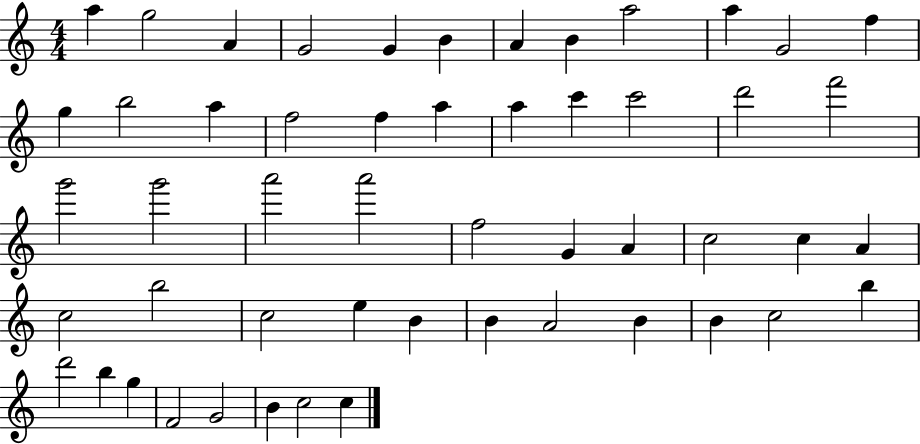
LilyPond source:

{
  \clef treble
  \numericTimeSignature
  \time 4/4
  \key c \major
  a''4 g''2 a'4 | g'2 g'4 b'4 | a'4 b'4 a''2 | a''4 g'2 f''4 | \break g''4 b''2 a''4 | f''2 f''4 a''4 | a''4 c'''4 c'''2 | d'''2 f'''2 | \break g'''2 g'''2 | a'''2 a'''2 | f''2 g'4 a'4 | c''2 c''4 a'4 | \break c''2 b''2 | c''2 e''4 b'4 | b'4 a'2 b'4 | b'4 c''2 b''4 | \break d'''2 b''4 g''4 | f'2 g'2 | b'4 c''2 c''4 | \bar "|."
}